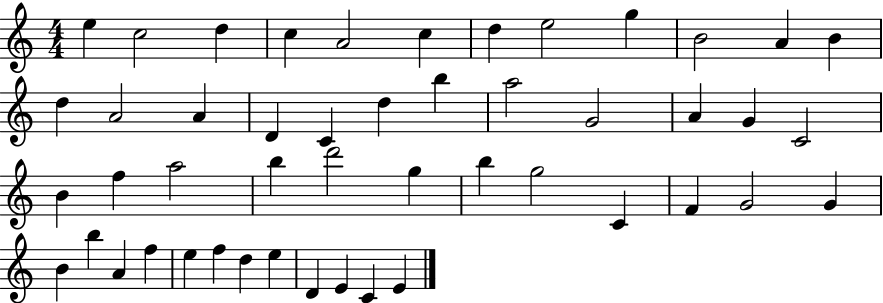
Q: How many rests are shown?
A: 0